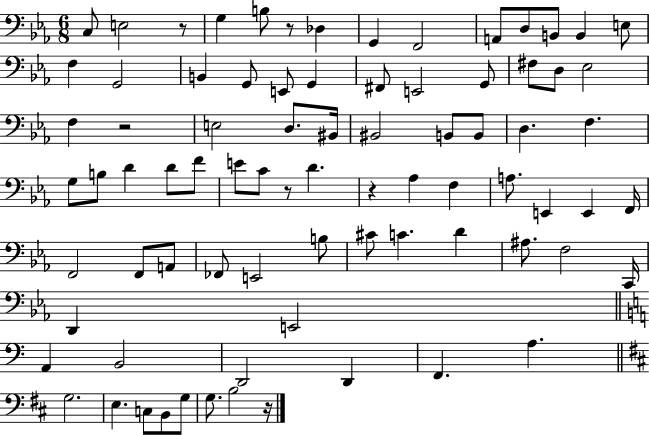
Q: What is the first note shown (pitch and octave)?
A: C3